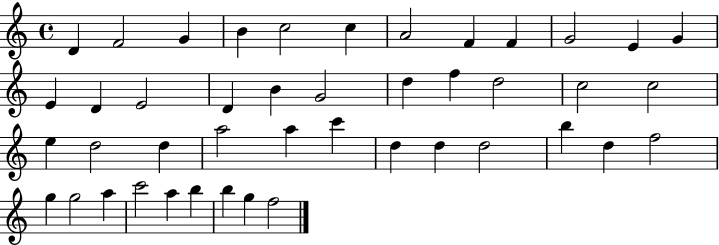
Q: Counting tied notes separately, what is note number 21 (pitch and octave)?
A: D5